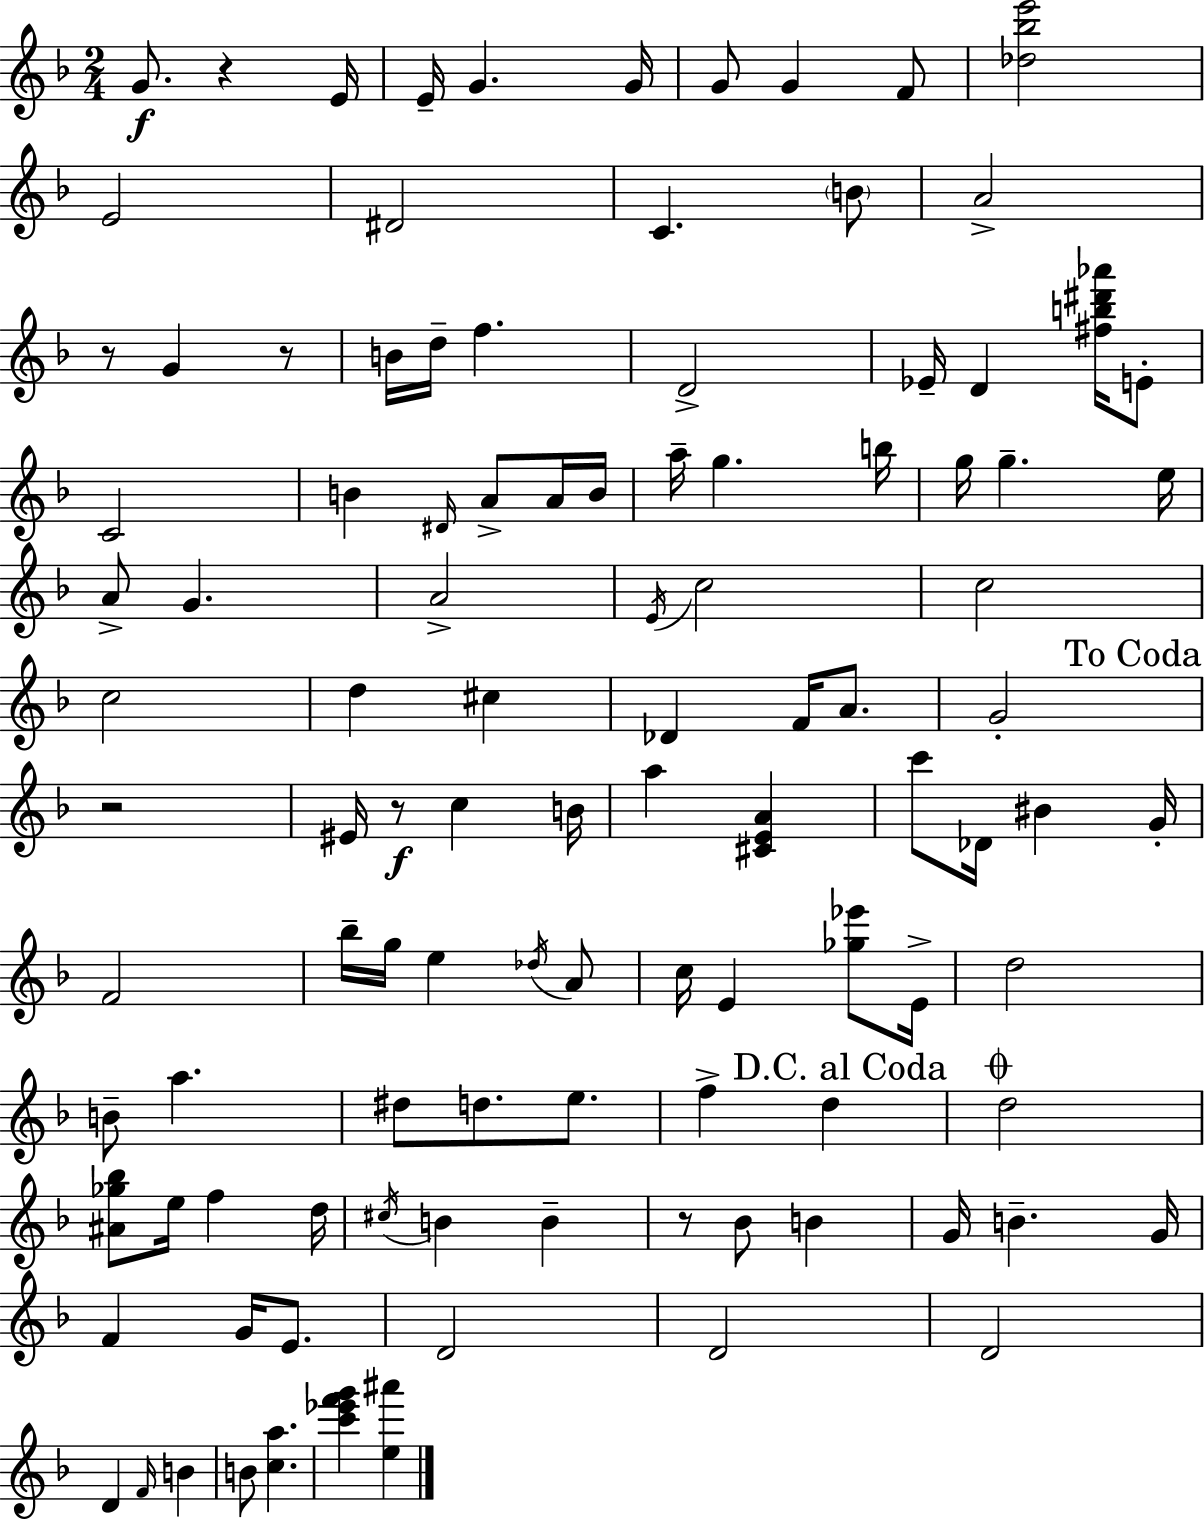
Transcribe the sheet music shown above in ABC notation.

X:1
T:
M:2/4
L:1/8
K:F
!f!G3/2 z2 E/2 | !tenuto!E/2 G3 G/2 | G G2 F | [_dbe']4 |
E4 | ^D4 | C3 =B | !accent!A4 |
z G2 z | =B/2 !tenuto!d/2 f3 | !accent!D4 | !tenuto!_E/2 D2 [^f=b^d'_a']/2 .=E |
C4 | =B2 {^D/2} !accent!A A/2 =B/2 | !tenuto!a/2 g3 =b/2 | g/2 !tenuto!g3 e/2 |
!accent!A G3 | !accent!A4 | {/E/2} c4 | c4 |
c4 | d2 ^c2 | _D2 F/2 A3/2 | .G4 "^To Coda"|
z4 | ^E/2 !f!z c2 =B/2 | a2 [^CEA]2 | c' _D/2 ^B2 .G/2 |
F4 | !tenuto!b/2 g/2 e2 {/_d/2} A | c/2 E2 [_g_e'] !accent!=E/2 | d4 |
!tenuto!=B a3 | ^d =d3/2 e3/2 | !accent!f2 d2 "^D.C. al Coda"| !coda!d4 |
[^A_gb] e/2 f2 d/2 | {/^c/2} =B2 !tenuto!=B2 | z B =B2 | G/2 !tenuto!=B3 G/2 |
F2 G/2 E3/2 | D4 | D4 | D4 |
D2 {F/2} =B2 | =B [ca]3 | [c'_e'f'g']2 [=e^a']2 |]